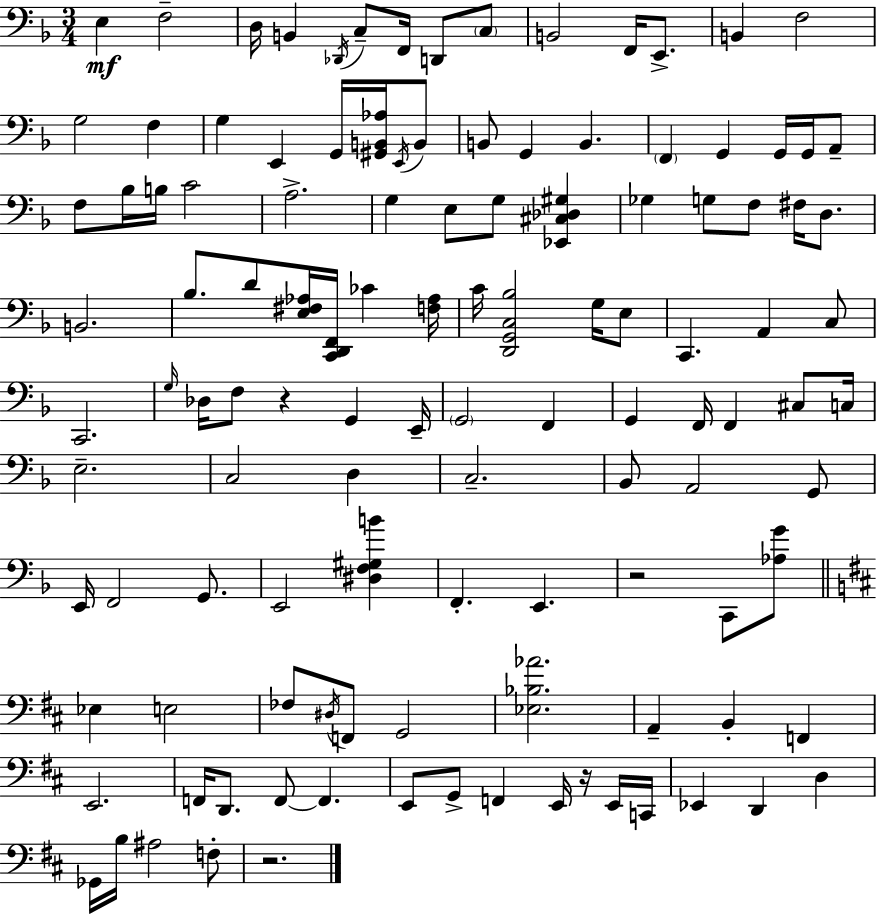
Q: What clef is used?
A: bass